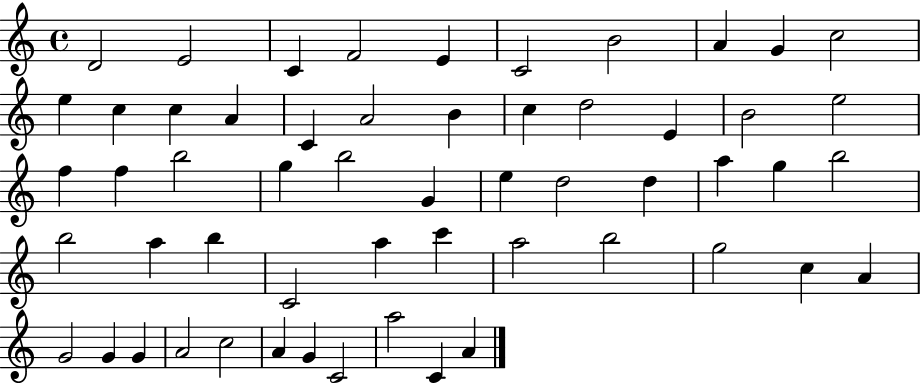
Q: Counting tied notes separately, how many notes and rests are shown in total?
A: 56